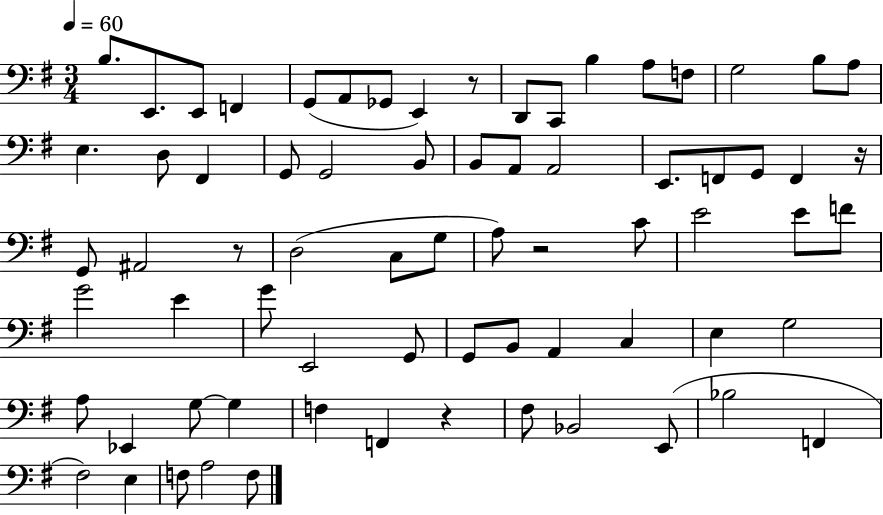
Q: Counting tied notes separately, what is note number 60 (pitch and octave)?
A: Bb3